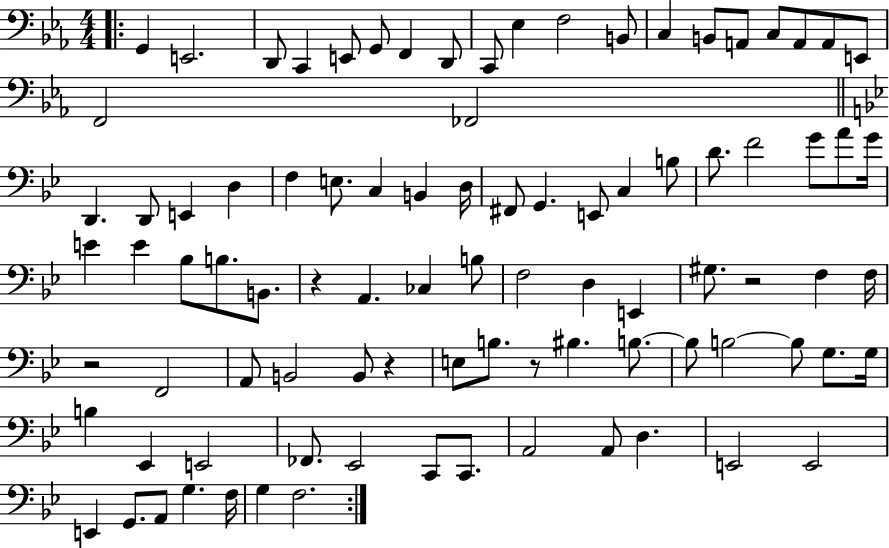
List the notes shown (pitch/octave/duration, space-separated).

G2/q E2/h. D2/e C2/q E2/e G2/e F2/q D2/e C2/e Eb3/q F3/h B2/e C3/q B2/e A2/e C3/e A2/e A2/e E2/e F2/h Fb2/h D2/q. D2/e E2/q D3/q F3/q E3/e. C3/q B2/q D3/s F#2/e G2/q. E2/e C3/q B3/e D4/e. F4/h G4/e A4/e G4/s E4/q E4/q Bb3/e B3/e. B2/e. R/q A2/q. Cb3/q B3/e F3/h D3/q E2/q G#3/e. R/h F3/q F3/s R/h F2/h A2/e B2/h B2/e R/q E3/e B3/e. R/e B#3/q. B3/e. B3/e B3/h B3/e G3/e. G3/s B3/q Eb2/q E2/h Fb2/e. Eb2/h C2/e C2/e. A2/h A2/e D3/q. E2/h E2/h E2/q G2/e. A2/e G3/q. F3/s G3/q F3/h.